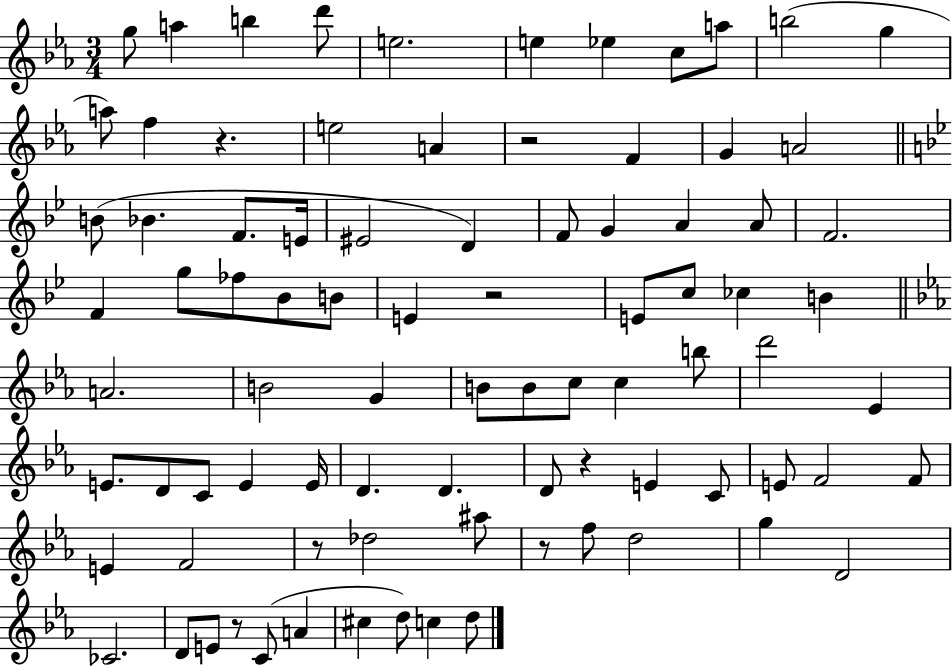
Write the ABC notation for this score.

X:1
T:
M:3/4
L:1/8
K:Eb
g =a2 =b2 d' | =e6 | =e2 _e2 c =a | (=b4 g2 |
=a) f2 z3 | =e4 =A2 | z4 F2 | G2 =A4 ||
K:Bb
(=B _B3 F3/2 =E/2 | ^E4 D2) | F G2 A2 A | F6 |
F2 g _f B =B | =E2 z4 | =E c _c2 =B2 ||
K:Eb
=A6 | =B4 G2 | =B =B c c2 =b | d'4 E2 |
=E3/2 D C =E2 =E/2 | D3 D3 | D z2 =E2 C | =E F4 F |
=E2 F4 | z _d4 ^a | z f d4 | g2 D4 |
_C6 | D =E z (C =A2 | ^c2 d) =c2 d |]